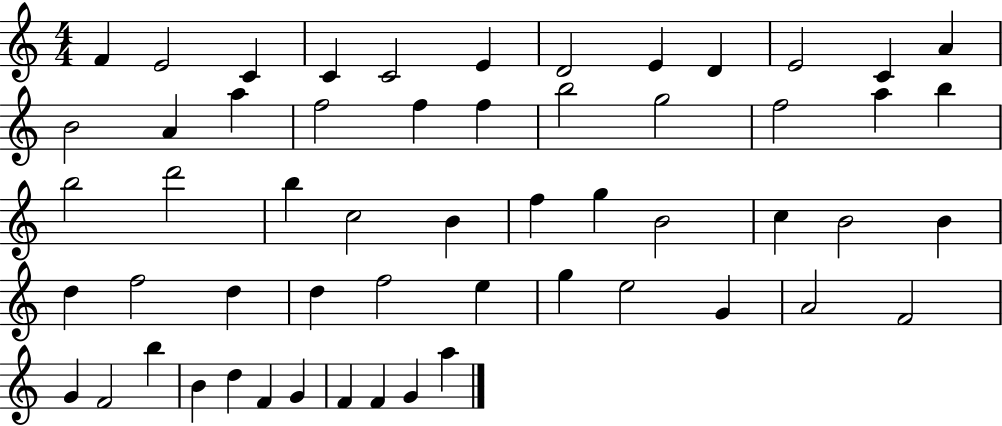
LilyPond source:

{
  \clef treble
  \numericTimeSignature
  \time 4/4
  \key c \major
  f'4 e'2 c'4 | c'4 c'2 e'4 | d'2 e'4 d'4 | e'2 c'4 a'4 | \break b'2 a'4 a''4 | f''2 f''4 f''4 | b''2 g''2 | f''2 a''4 b''4 | \break b''2 d'''2 | b''4 c''2 b'4 | f''4 g''4 b'2 | c''4 b'2 b'4 | \break d''4 f''2 d''4 | d''4 f''2 e''4 | g''4 e''2 g'4 | a'2 f'2 | \break g'4 f'2 b''4 | b'4 d''4 f'4 g'4 | f'4 f'4 g'4 a''4 | \bar "|."
}